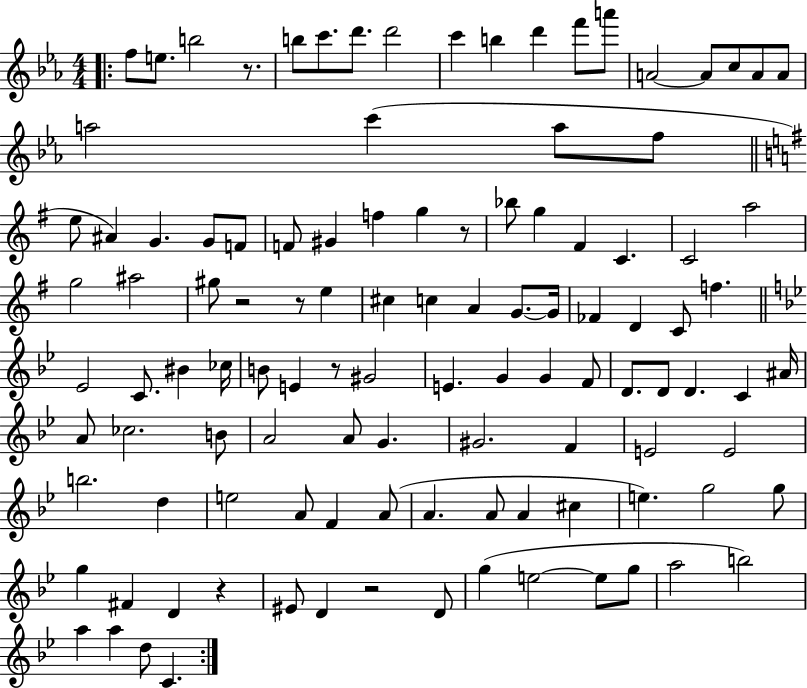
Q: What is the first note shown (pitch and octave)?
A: F5